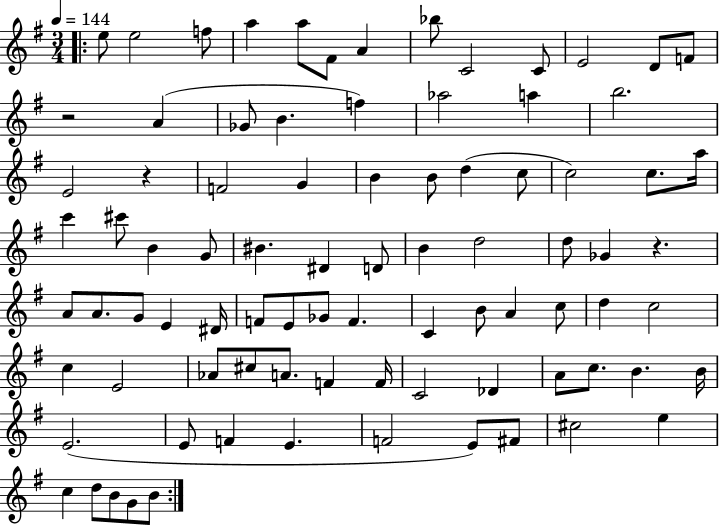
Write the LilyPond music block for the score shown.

{
  \clef treble
  \numericTimeSignature
  \time 3/4
  \key g \major
  \tempo 4 = 144
  \repeat volta 2 { \bar ".|:" e''8 e''2 f''8 | a''4 a''8 fis'8 a'4 | bes''8 c'2 c'8 | e'2 d'8 f'8 | \break r2 a'4( | ges'8 b'4. f''4) | aes''2 a''4 | b''2. | \break e'2 r4 | f'2 g'4 | b'4 b'8 d''4( c''8 | c''2) c''8. a''16 | \break c'''4 cis'''8 b'4 g'8 | bis'4. dis'4 d'8 | b'4 d''2 | d''8 ges'4 r4. | \break a'8 a'8. g'8 e'4 dis'16 | f'8 e'8 ges'8 f'4. | c'4 b'8 a'4 c''8 | d''4 c''2 | \break c''4 e'2 | aes'8 cis''8 a'8. f'4 f'16 | c'2 des'4 | a'8 c''8. b'4. b'16 | \break e'2.( | e'8 f'4 e'4. | f'2 e'8) fis'8 | cis''2 e''4 | \break c''4 d''8 b'8 g'8 b'8 | }
}